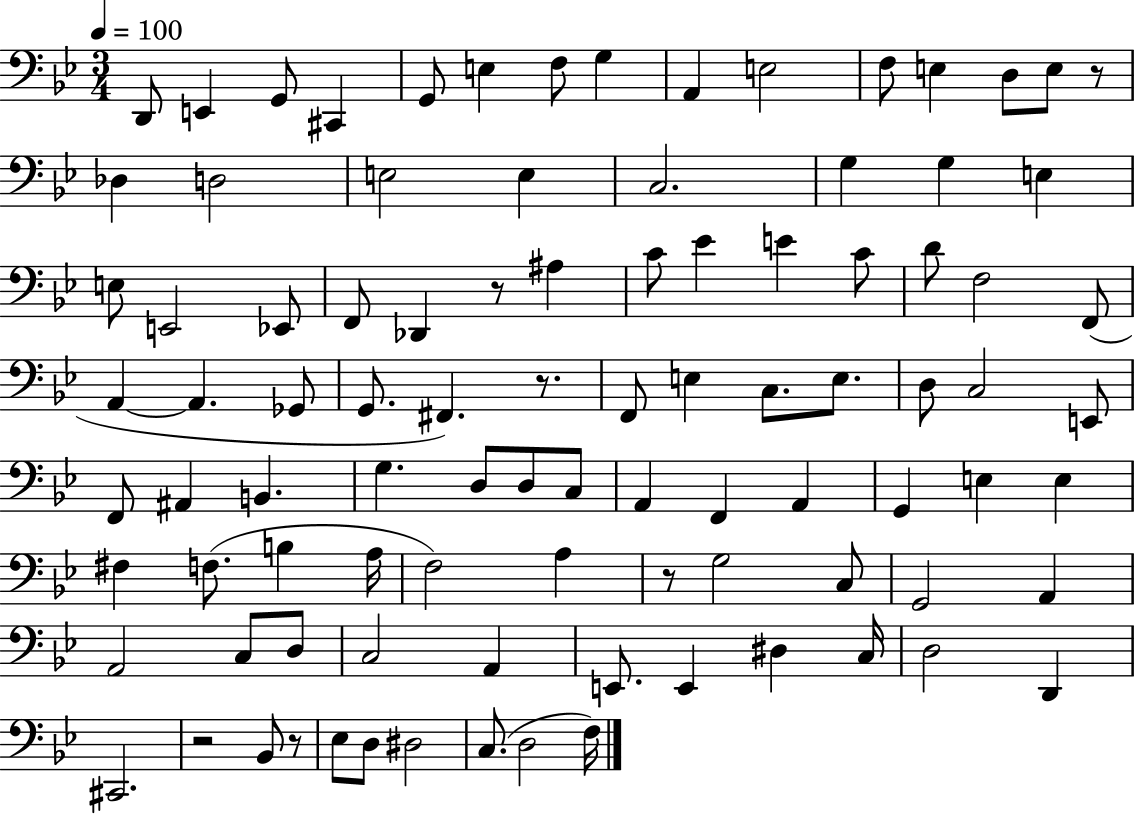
X:1
T:
M:3/4
L:1/8
Q:1/4=100
K:Bb clef=bass
D,, =E,,2 G,, ^C,,2 | G,, =E,2 F, G,2 | A,,2 =E,4 | F, =E,2 D, =E, z |
_D,2 =D,4 | =E,4 =E,2 | C,6 | G,2 G,2 =E,2 |
=E, =E,,4 _E,, | F,, _D,,2 z ^A,2 | C E2 =E2 C | D F,4 (F,, |
A,,2- A,,3 _G,, | G,,3/2 ^F,,3) z3/2 | F,, =E,2 C,3/2 =E,3/2 | D, C,4 =E,, |
F,, ^A,,2 =B,,3 | G,3 D, D, C, | A,,2 F,,2 A,,2 | G,,2 =E,2 =E,2 |
^F,2 (=F,3/2 =B,2 A,/2 | F,4) A,2 | z G,4 C, | G,,4 A,,2 |
A,,4 C, D, | C,4 A,,2 | =E,,3/2 =E,,2 ^D,2 C,/2 | D,4 D,,2 |
^C,,6 | z4 B,, z | E, D, ^D,4 | (C,3/2 D,4 F,/2) |]